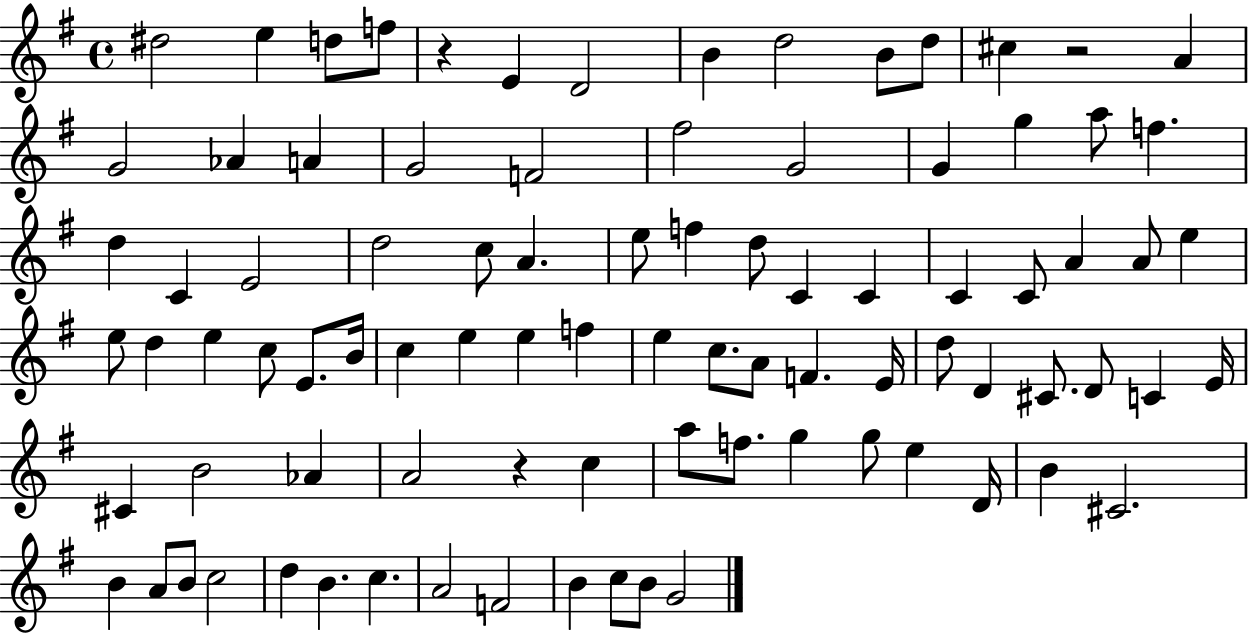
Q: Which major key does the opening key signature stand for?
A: G major